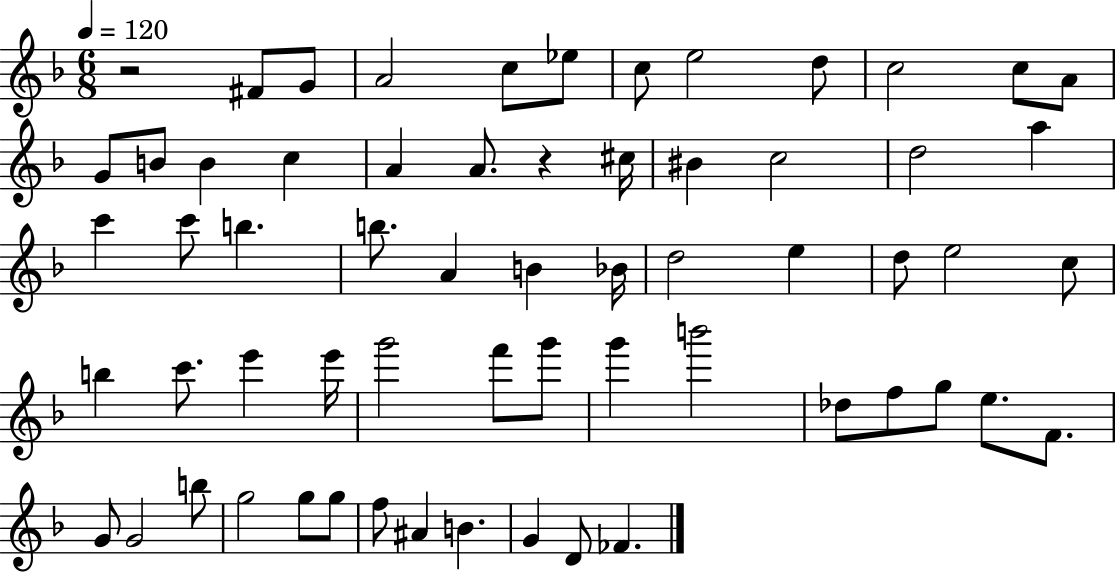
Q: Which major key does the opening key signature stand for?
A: F major